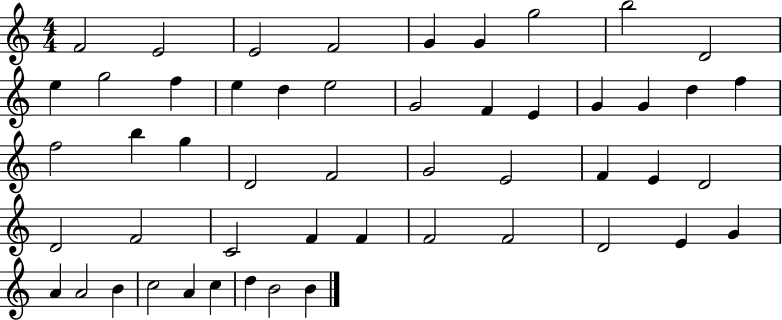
{
  \clef treble
  \numericTimeSignature
  \time 4/4
  \key c \major
  f'2 e'2 | e'2 f'2 | g'4 g'4 g''2 | b''2 d'2 | \break e''4 g''2 f''4 | e''4 d''4 e''2 | g'2 f'4 e'4 | g'4 g'4 d''4 f''4 | \break f''2 b''4 g''4 | d'2 f'2 | g'2 e'2 | f'4 e'4 d'2 | \break d'2 f'2 | c'2 f'4 f'4 | f'2 f'2 | d'2 e'4 g'4 | \break a'4 a'2 b'4 | c''2 a'4 c''4 | d''4 b'2 b'4 | \bar "|."
}